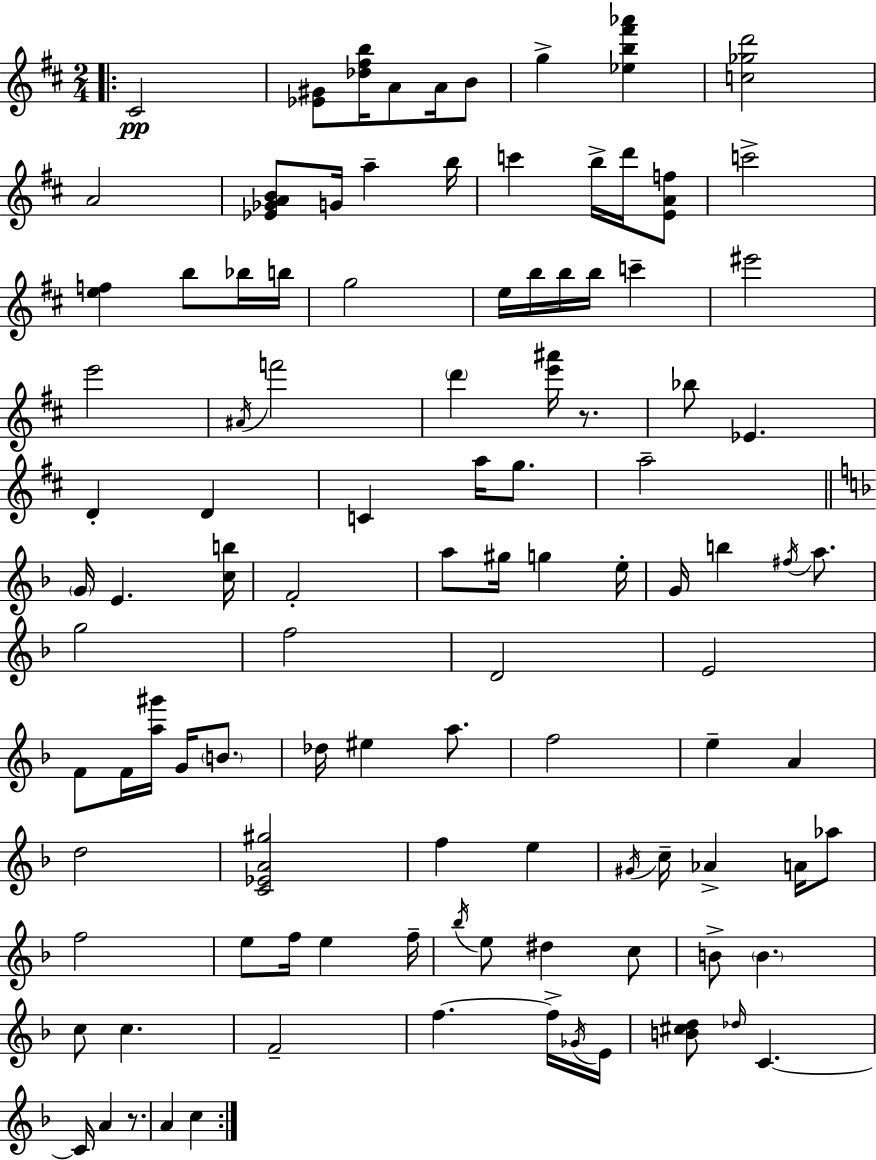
C#4/h [Eb4,G#4]/e [Db5,F#5,B5]/s A4/e A4/s B4/e G5/q [Eb5,B5,F#6,Ab6]/q [C5,Gb5,D6]/h A4/h [Eb4,Gb4,A4,B4]/e G4/s A5/q B5/s C6/q B5/s D6/s [E4,A4,F5]/e C6/h [E5,F5]/q B5/e Bb5/s B5/s G5/h E5/s B5/s B5/s B5/s C6/q E#6/h E6/h {A#4/s} F6/h D6/q [E6,A#6]/s R/e. Bb5/e Eb4/q. D4/q D4/q C4/q A5/s G5/e. A5/h G4/s E4/q. [C5,B5]/s F4/h A5/e G#5/s G5/q E5/s G4/s B5/q {F#5/s} A5/e. G5/h F5/h D4/h E4/h F4/e F4/s [A5,G#6]/s G4/s B4/e. Db5/s E#5/q A5/e. F5/h E5/q A4/q D5/h [C4,Eb4,A4,G#5]/h F5/q E5/q {G#4/s} C5/s Ab4/q A4/s Ab5/e F5/h E5/e F5/s E5/q F5/s {Bb5/s} E5/e D#5/q C5/e B4/e B4/q. C5/e C5/q. F4/h F5/q. F5/s {Gb4/s} E4/s [B4,C#5,D5]/e {Db5/s} C4/q. C4/s A4/q R/e. A4/q C5/q